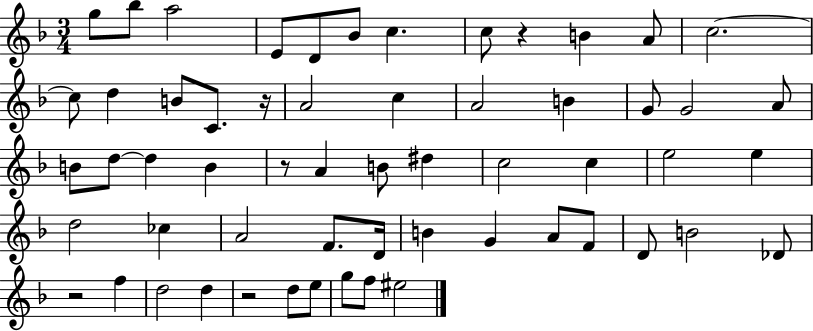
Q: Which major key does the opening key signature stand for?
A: F major